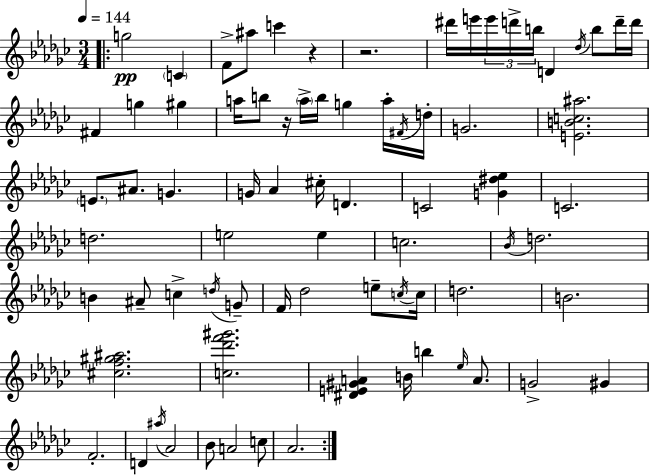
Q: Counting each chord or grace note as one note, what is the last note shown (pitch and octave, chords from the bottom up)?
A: Ab4